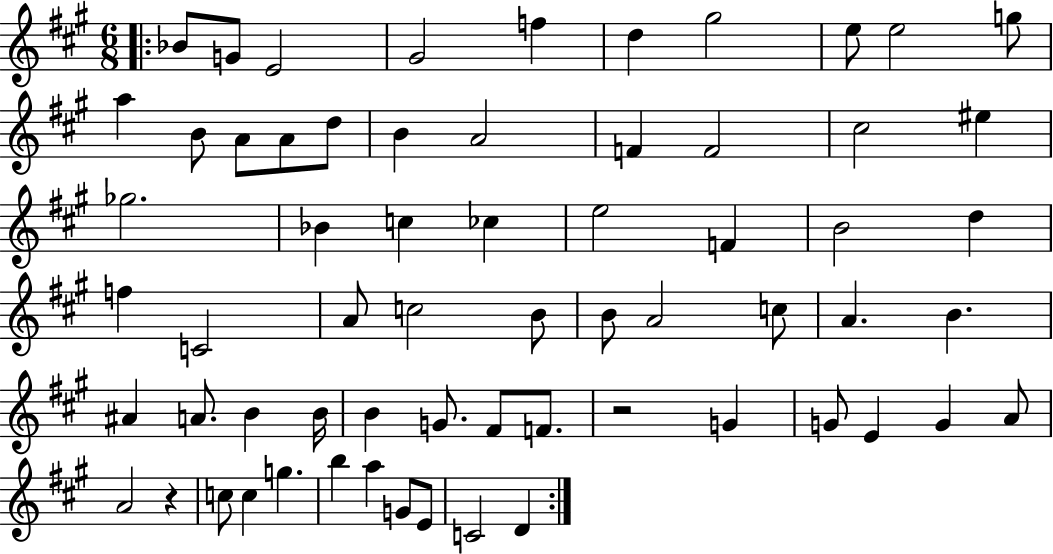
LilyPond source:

{
  \clef treble
  \numericTimeSignature
  \time 6/8
  \key a \major
  \repeat volta 2 { \bar ".|:" bes'8 g'8 e'2 | gis'2 f''4 | d''4 gis''2 | e''8 e''2 g''8 | \break a''4 b'8 a'8 a'8 d''8 | b'4 a'2 | f'4 f'2 | cis''2 eis''4 | \break ges''2. | bes'4 c''4 ces''4 | e''2 f'4 | b'2 d''4 | \break f''4 c'2 | a'8 c''2 b'8 | b'8 a'2 c''8 | a'4. b'4. | \break ais'4 a'8. b'4 b'16 | b'4 g'8. fis'8 f'8. | r2 g'4 | g'8 e'4 g'4 a'8 | \break a'2 r4 | c''8 c''4 g''4. | b''4 a''4 g'8 e'8 | c'2 d'4 | \break }
}